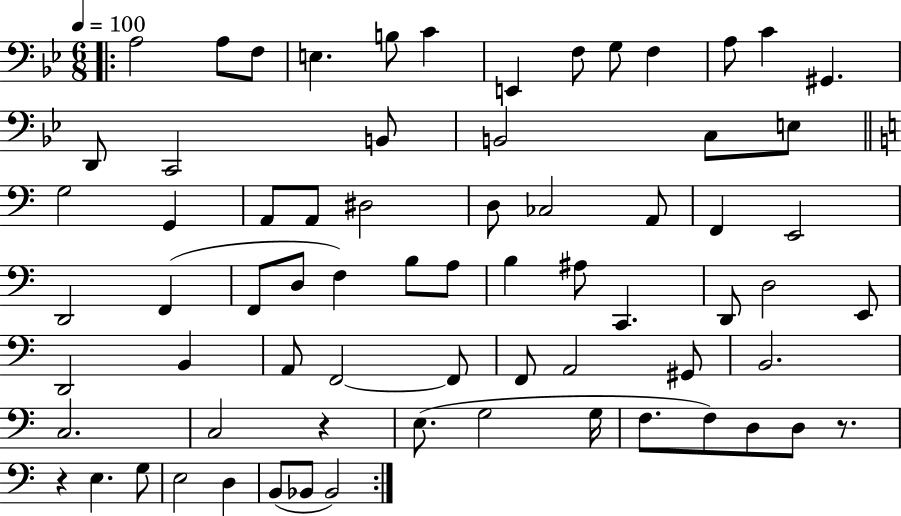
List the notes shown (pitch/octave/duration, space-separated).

A3/h A3/e F3/e E3/q. B3/e C4/q E2/q F3/e G3/e F3/q A3/e C4/q G#2/q. D2/e C2/h B2/e B2/h C3/e E3/e G3/h G2/q A2/e A2/e D#3/h D3/e Cb3/h A2/e F2/q E2/h D2/h F2/q F2/e D3/e F3/q B3/e A3/e B3/q A#3/e C2/q. D2/e D3/h E2/e D2/h B2/q A2/e F2/h F2/e F2/e A2/h G#2/e B2/h. C3/h. C3/h R/q E3/e. G3/h G3/s F3/e. F3/e D3/e D3/e R/e. R/q E3/q. G3/e E3/h D3/q B2/e Bb2/e Bb2/h